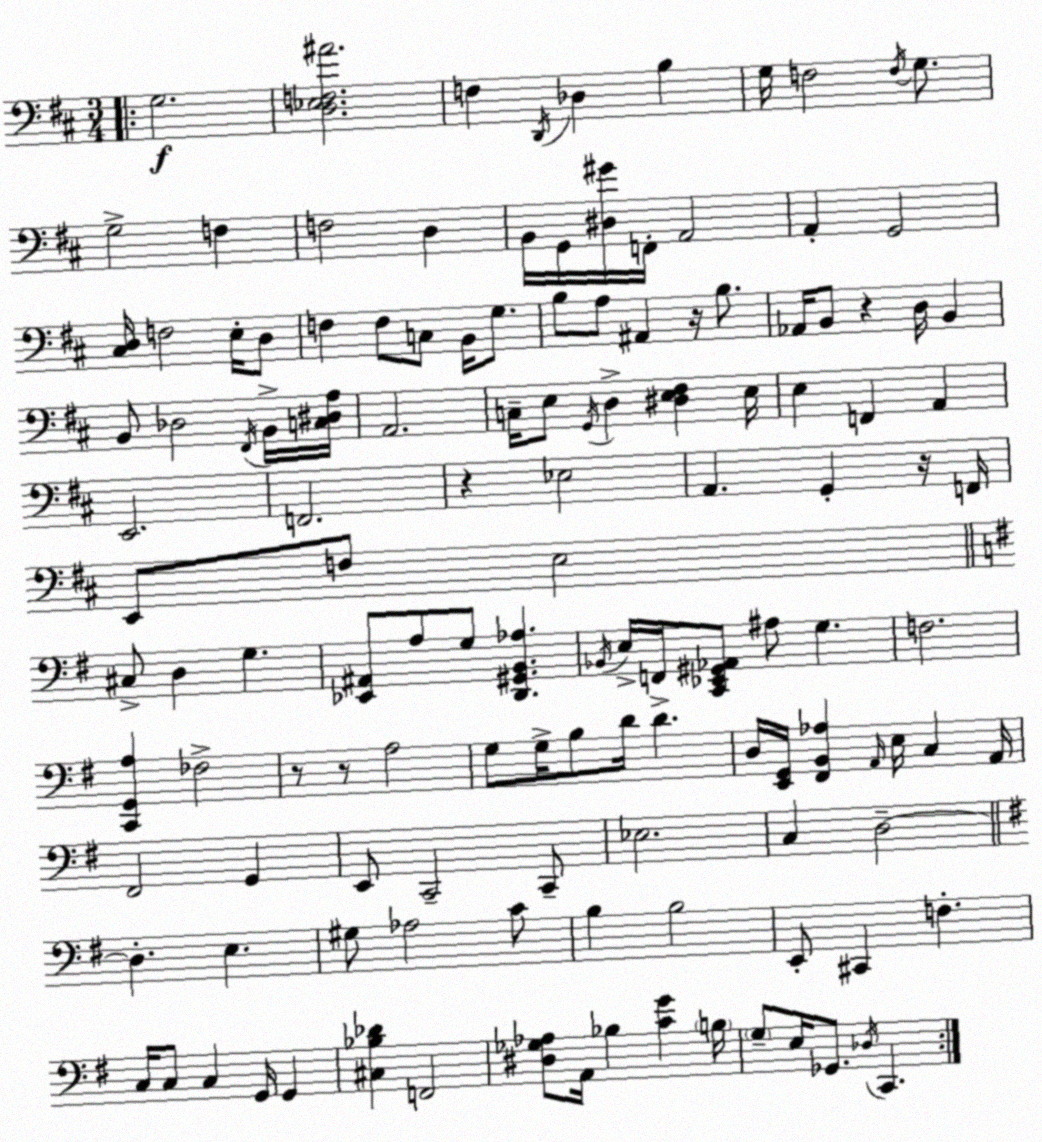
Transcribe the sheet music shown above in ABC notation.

X:1
T:
M:3/4
L:1/8
K:D clef=bass
|: !f!G,6 | [D,_E,=F,^A]6 | =F,2 {/D,,/2} _D,2 B,2 | G,/2 =F,4 {/=F,/2} G,3/2 |
!accent!G,4 =F,2 | =F,4 D,2 | B,,/2 G,,/2 [^D,^G]/2 .=F,,/2 A,,4 | .A,,2 G,,4 |
[C,D,]/2 =F,4 .E,/2 D, | =F,2 =F, =C, B,,/2 G,3/2 | B, A, ^A,,2 z/2 B,3/2 | _A,,/2 B,, z2 D,/2 B,,2 |
B,, _D,4 {/F,,/2} !accent!B,,/2 [=C,^D,A,]/2 | A,,6 | !tenuto!=C,/2 E, {/G,,/2} !accent!D,2 [^D,E,F,]2 E,/2 | E,2 =F,,2 A,,2 |
E,,6 | =F,,6 | z2 _E,4 | A,,3 .G,,2 z/2 =F,,/2 |
E,, =F, E,4 ||
K:Em clef=bass
!accent!^C, D,2 G,3 | [_E,,^A,,] =A, G, [D,,^G,,B,,_A,]3 | {/_B,,/2} !accent!E,/2 !accent!=F,,/2 [C,,_E,,^G,,_A,,] ^A, =G,3 | =F,6 |
[C,,G,,A,]2 !accent!_F,4 | z z A,4 | G, !accent!G,/2 B, D/2 D3 | D,/2 [E,,G,,]/2 [F,,B,,_A,]2 {=A,,/2} E,/2 C,2 =A,,/2 |
F,,4 G,,2 | E,, !tenuto!C,,4 !tenuto!C,, | _E,6 | C,2 !tenuto!D,4- ||
K:G clef=bass
.D,3 E,3 | ^G, _A,4 C | B,2 B,4 | .E,, ^C,,2 .=F,3 |
C,/2 C, C,2 G,,/2 G,,2 | [^C,_B,_D]2 =F,,4 | [^D,_G,_A,] =A,,/2 _B,2 [C=G]2 =B,/2 | !tenuto!G, E,/2 _G,,3/2 {/_D,/2} C,,3 :|